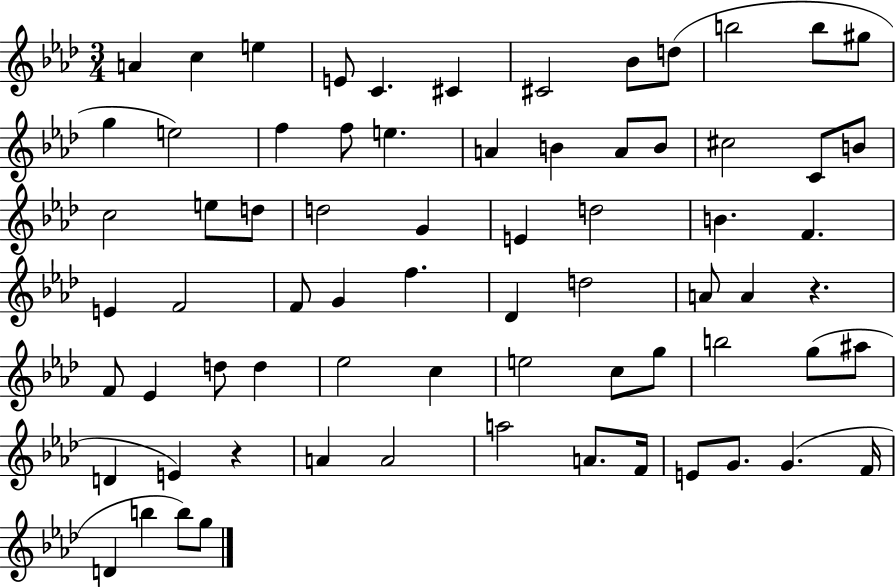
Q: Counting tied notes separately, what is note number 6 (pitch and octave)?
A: C#4